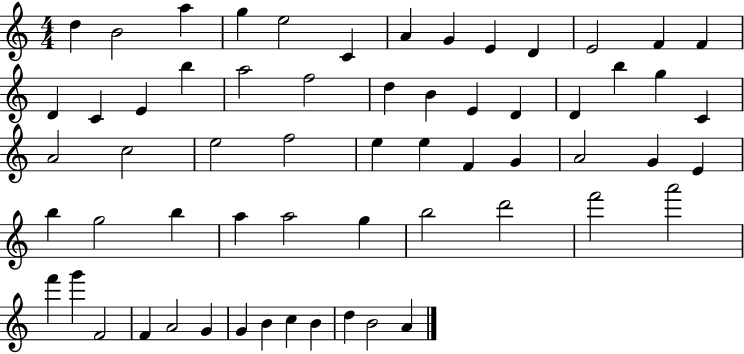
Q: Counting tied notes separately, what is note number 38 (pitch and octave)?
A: E4